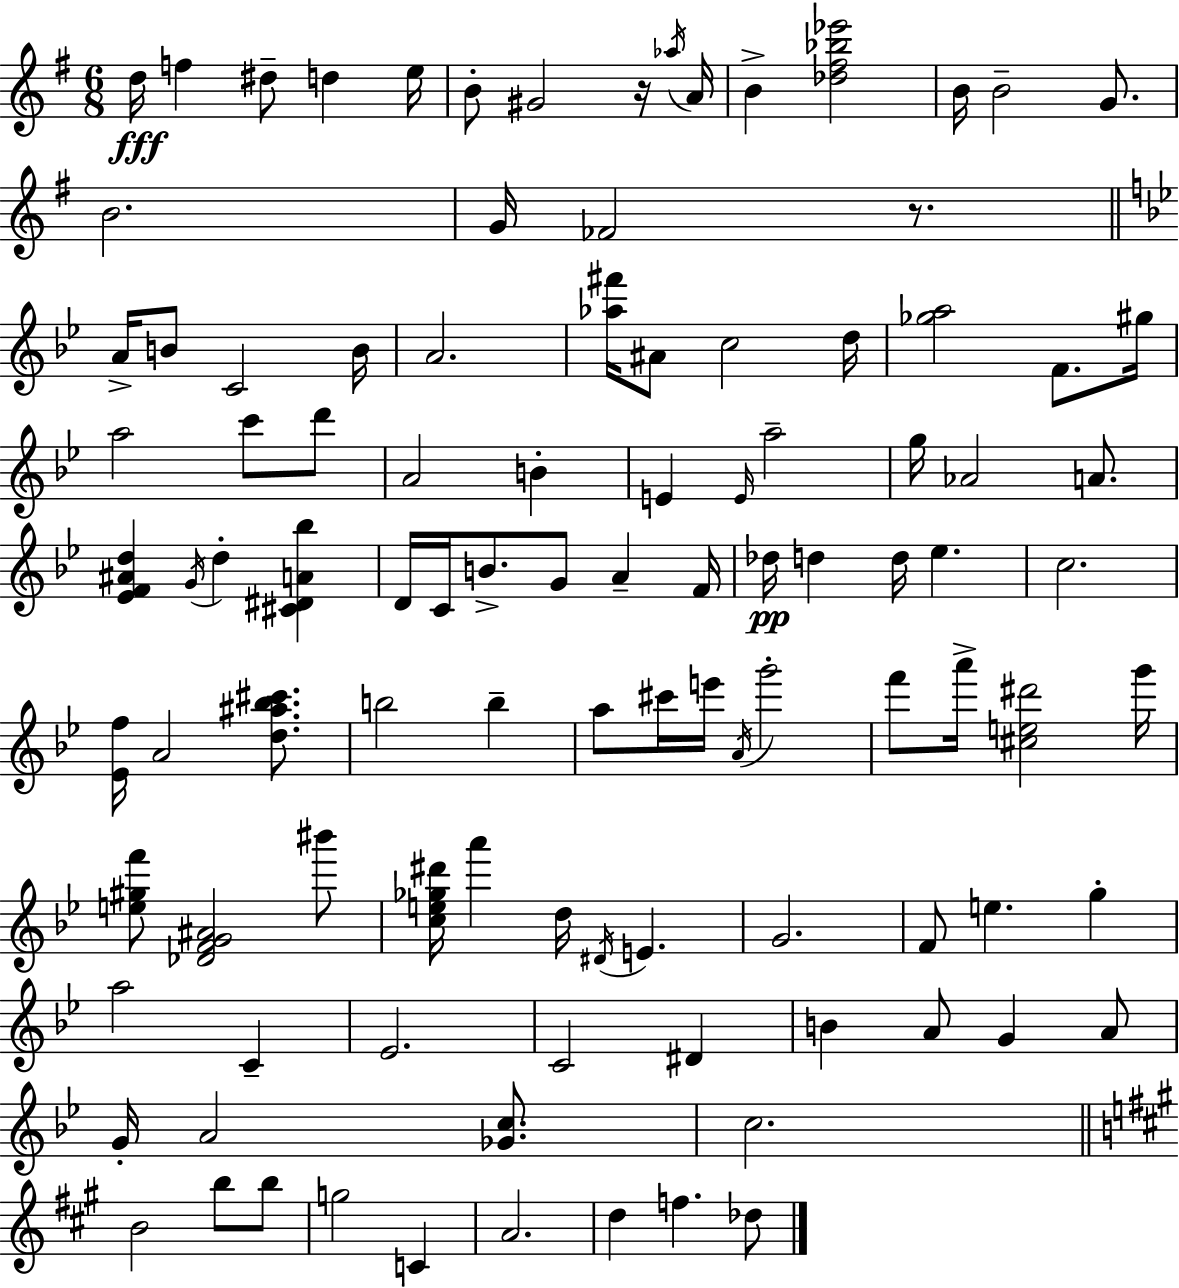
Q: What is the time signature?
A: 6/8